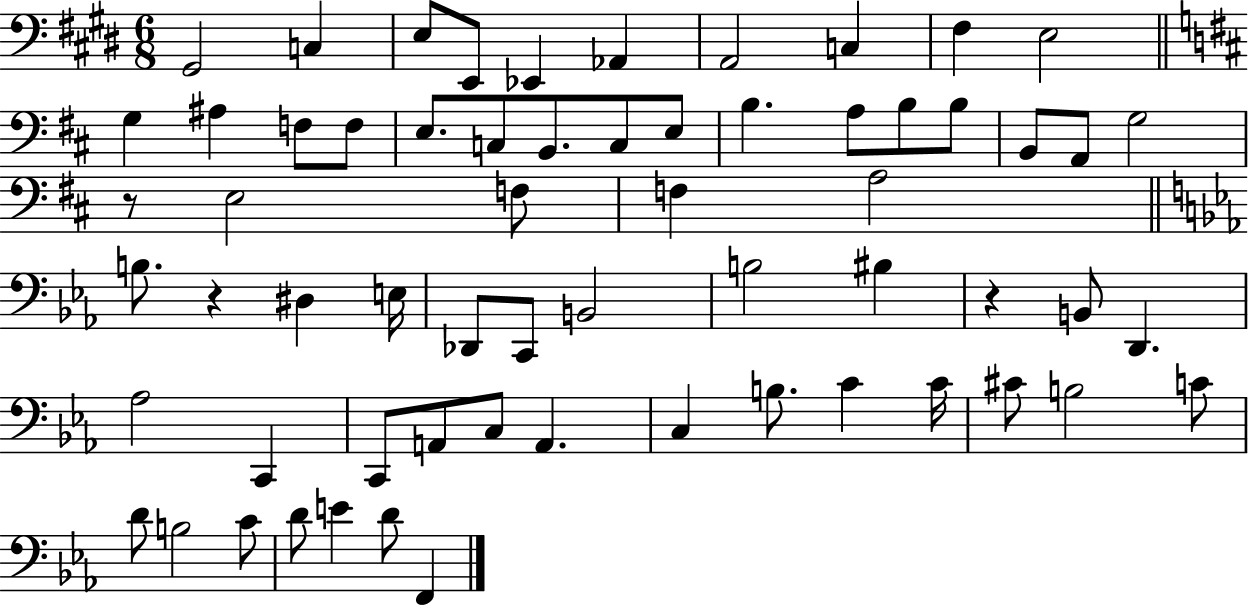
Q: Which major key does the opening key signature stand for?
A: E major